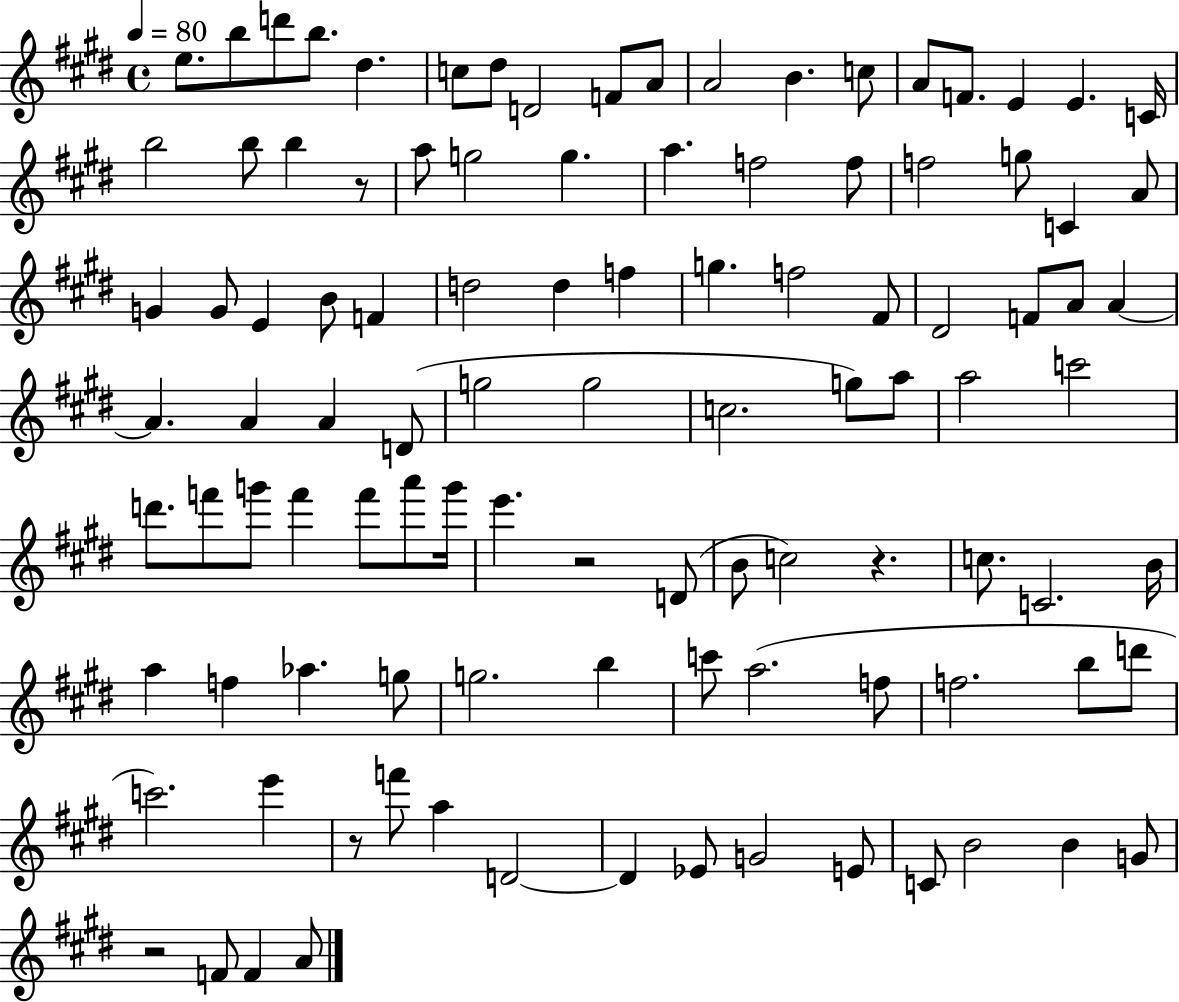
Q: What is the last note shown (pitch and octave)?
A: A4